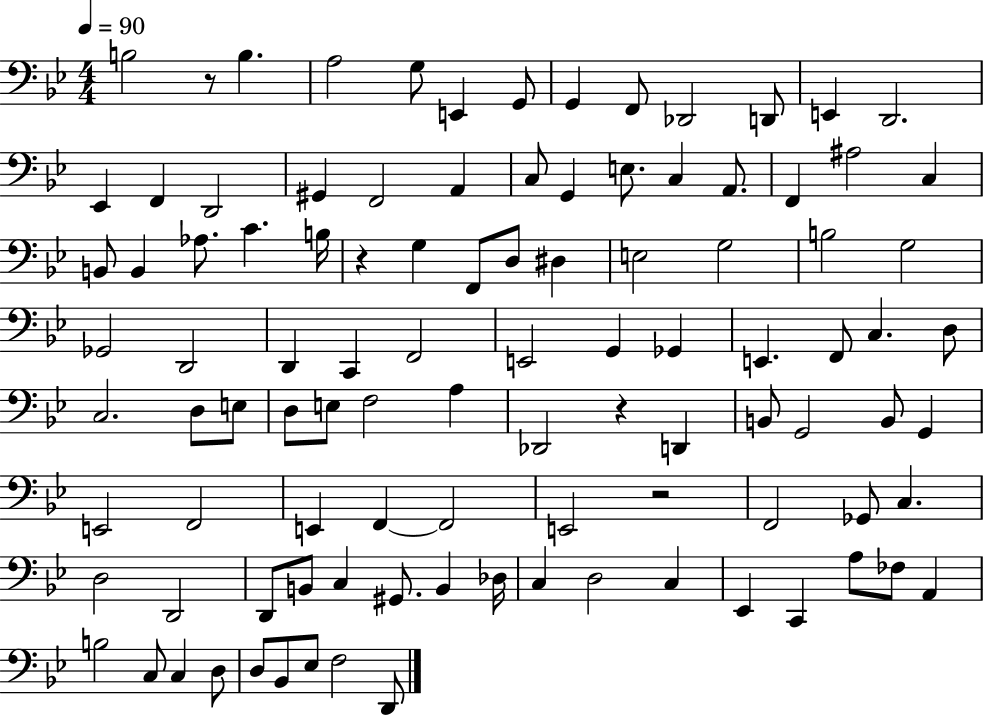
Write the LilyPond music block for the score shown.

{
  \clef bass
  \numericTimeSignature
  \time 4/4
  \key bes \major
  \tempo 4 = 90
  b2 r8 b4. | a2 g8 e,4 g,8 | g,4 f,8 des,2 d,8 | e,4 d,2. | \break ees,4 f,4 d,2 | gis,4 f,2 a,4 | c8 g,4 e8. c4 a,8. | f,4 ais2 c4 | \break b,8 b,4 aes8. c'4. b16 | r4 g4 f,8 d8 dis4 | e2 g2 | b2 g2 | \break ges,2 d,2 | d,4 c,4 f,2 | e,2 g,4 ges,4 | e,4. f,8 c4. d8 | \break c2. d8 e8 | d8 e8 f2 a4 | des,2 r4 d,4 | b,8 g,2 b,8 g,4 | \break e,2 f,2 | e,4 f,4~ f,2 | e,2 r2 | f,2 ges,8 c4. | \break d2 d,2 | d,8 b,8 c4 gis,8. b,4 des16 | c4 d2 c4 | ees,4 c,4 a8 fes8 a,4 | \break b2 c8 c4 d8 | d8 bes,8 ees8 f2 d,8 | \bar "|."
}